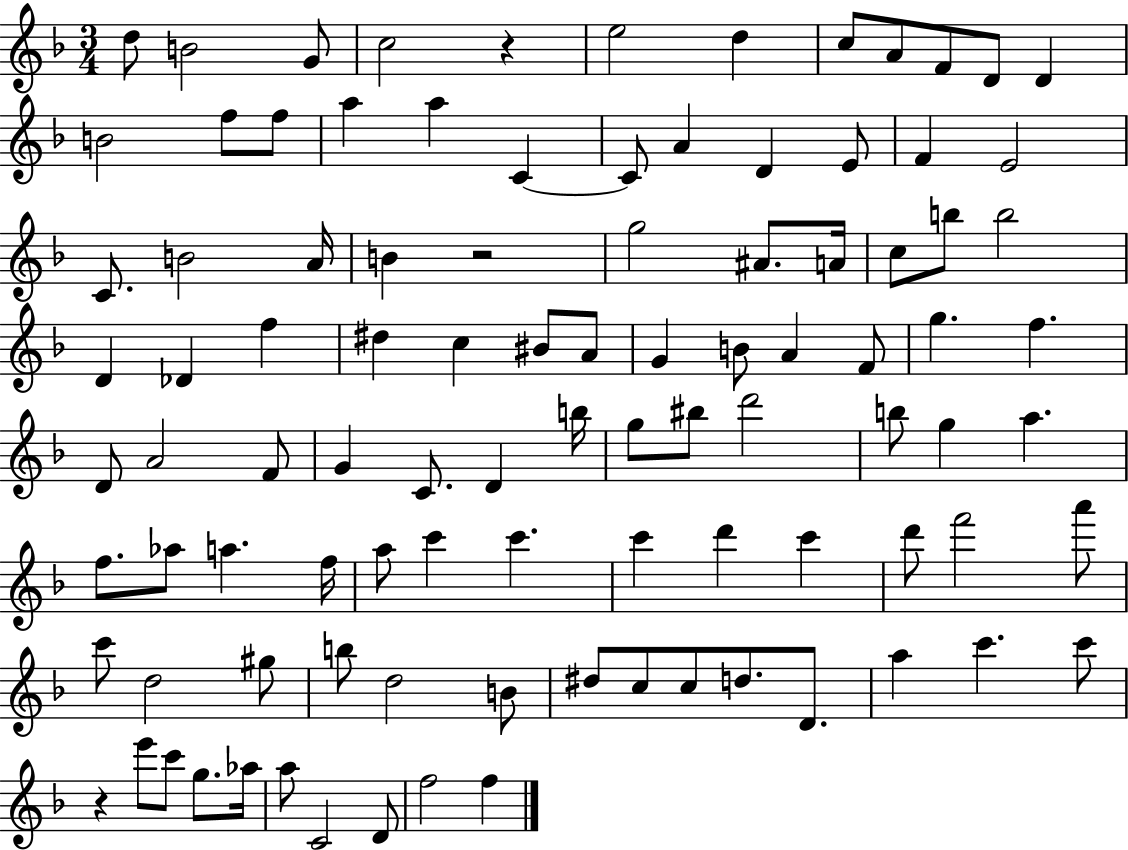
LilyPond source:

{
  \clef treble
  \numericTimeSignature
  \time 3/4
  \key f \major
  d''8 b'2 g'8 | c''2 r4 | e''2 d''4 | c''8 a'8 f'8 d'8 d'4 | \break b'2 f''8 f''8 | a''4 a''4 c'4~ | c'8 a'4 d'4 e'8 | f'4 e'2 | \break c'8. b'2 a'16 | b'4 r2 | g''2 ais'8. a'16 | c''8 b''8 b''2 | \break d'4 des'4 f''4 | dis''4 c''4 bis'8 a'8 | g'4 b'8 a'4 f'8 | g''4. f''4. | \break d'8 a'2 f'8 | g'4 c'8. d'4 b''16 | g''8 bis''8 d'''2 | b''8 g''4 a''4. | \break f''8. aes''8 a''4. f''16 | a''8 c'''4 c'''4. | c'''4 d'''4 c'''4 | d'''8 f'''2 a'''8 | \break c'''8 d''2 gis''8 | b''8 d''2 b'8 | dis''8 c''8 c''8 d''8. d'8. | a''4 c'''4. c'''8 | \break r4 e'''8 c'''8 g''8. aes''16 | a''8 c'2 d'8 | f''2 f''4 | \bar "|."
}